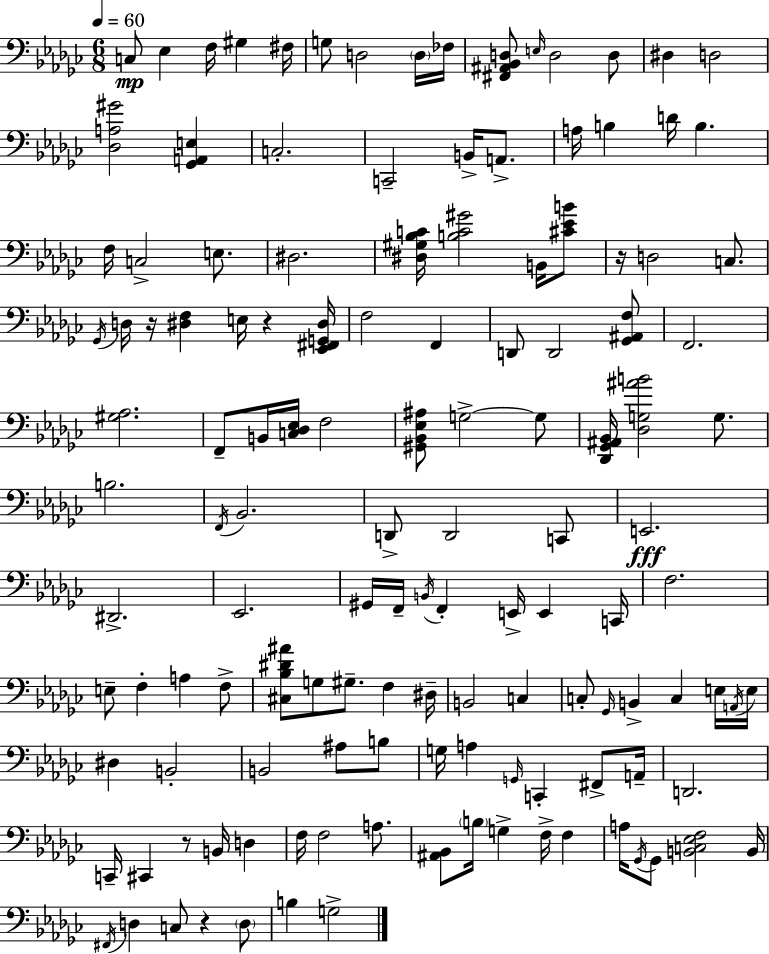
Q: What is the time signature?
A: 6/8